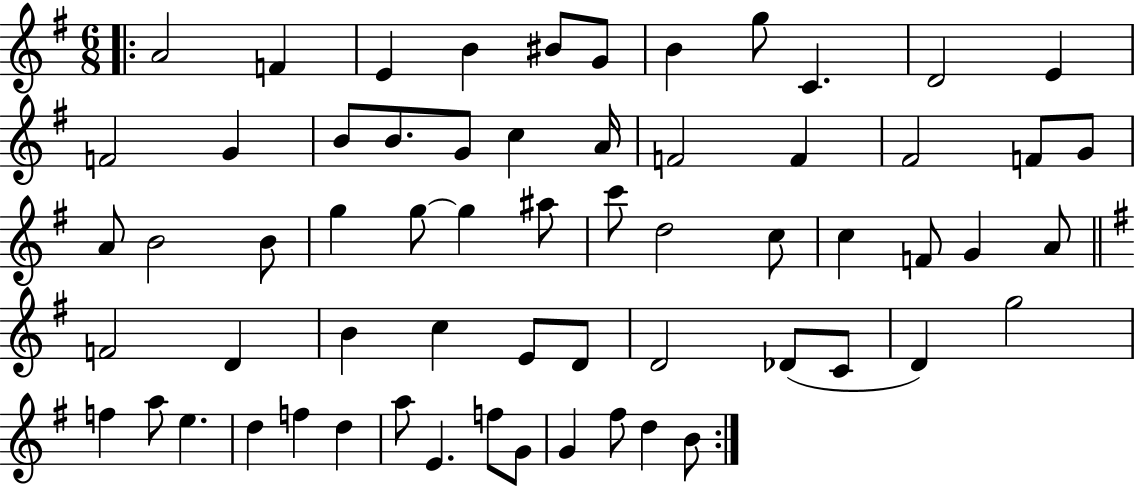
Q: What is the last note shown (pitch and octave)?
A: B4